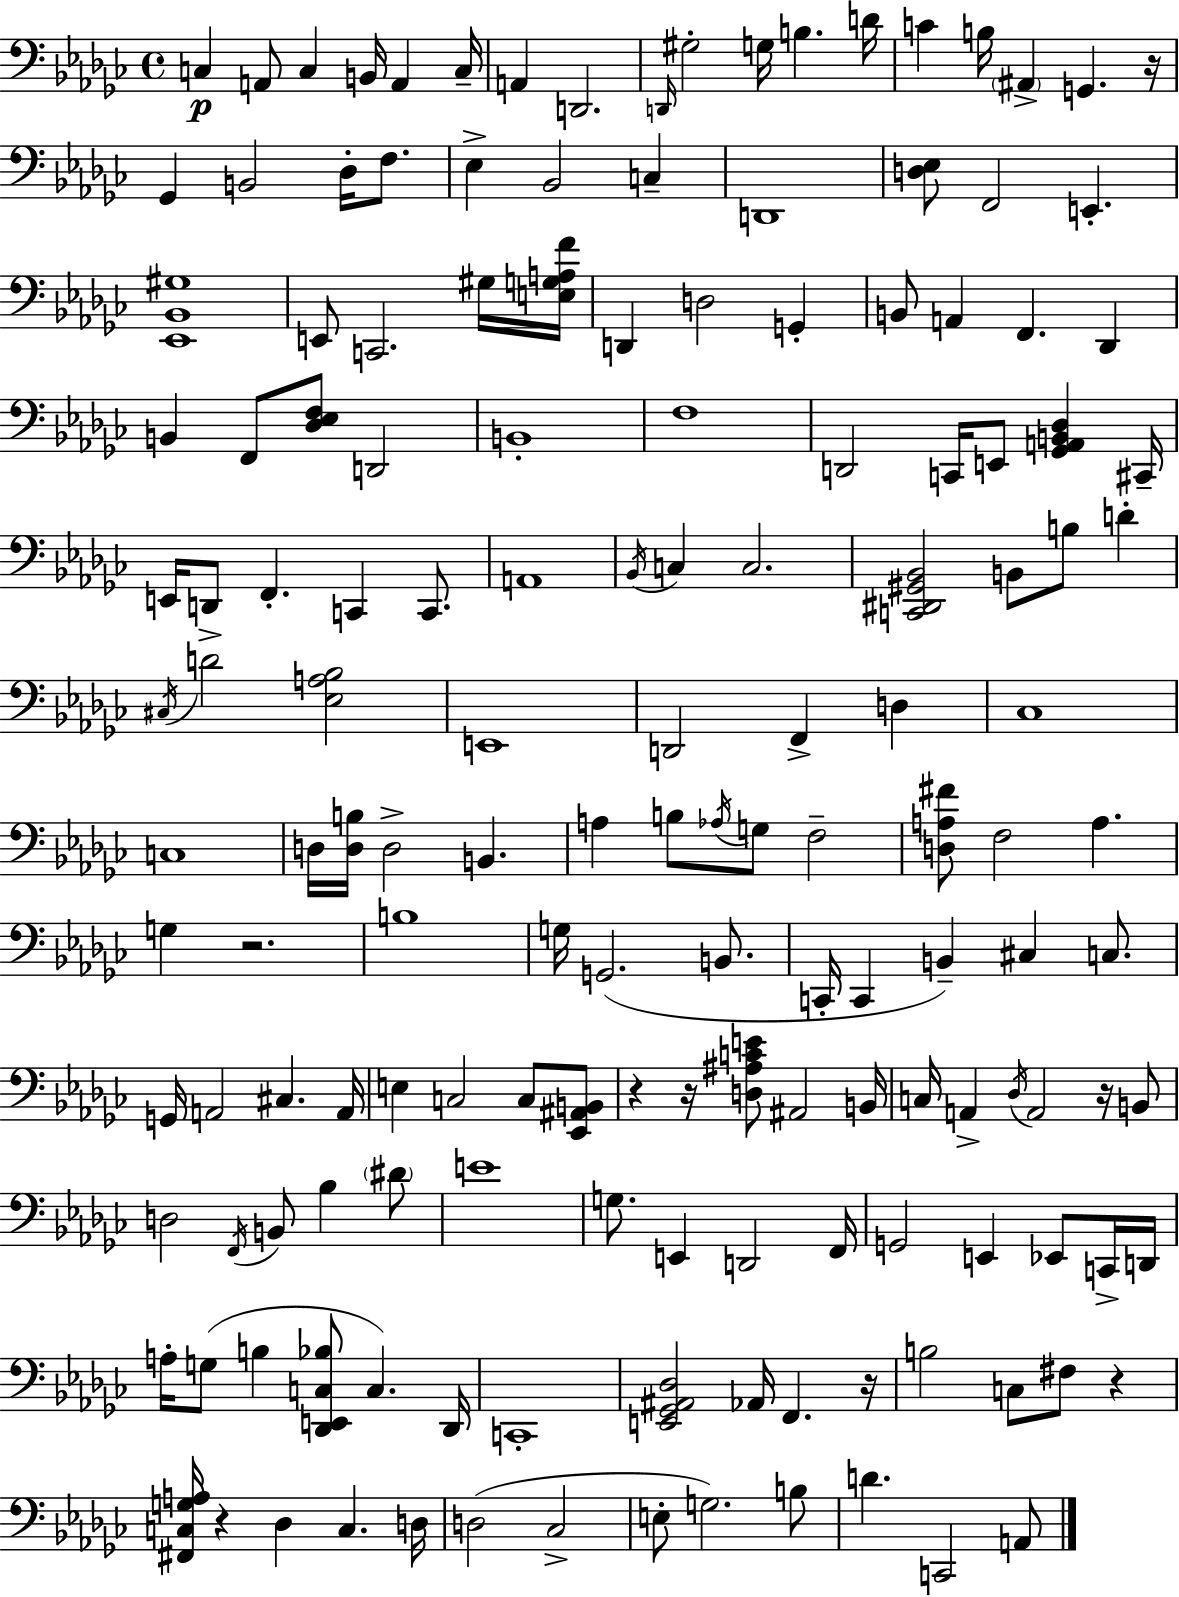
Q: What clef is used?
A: bass